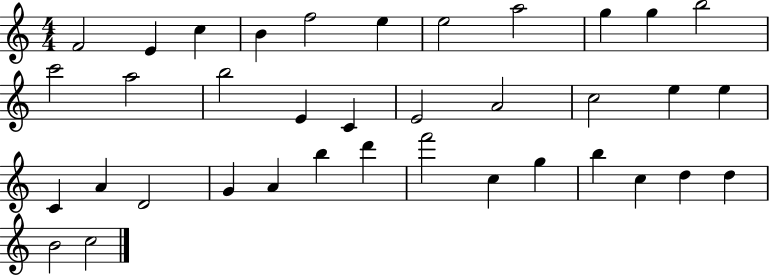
{
  \clef treble
  \numericTimeSignature
  \time 4/4
  \key c \major
  f'2 e'4 c''4 | b'4 f''2 e''4 | e''2 a''2 | g''4 g''4 b''2 | \break c'''2 a''2 | b''2 e'4 c'4 | e'2 a'2 | c''2 e''4 e''4 | \break c'4 a'4 d'2 | g'4 a'4 b''4 d'''4 | f'''2 c''4 g''4 | b''4 c''4 d''4 d''4 | \break b'2 c''2 | \bar "|."
}